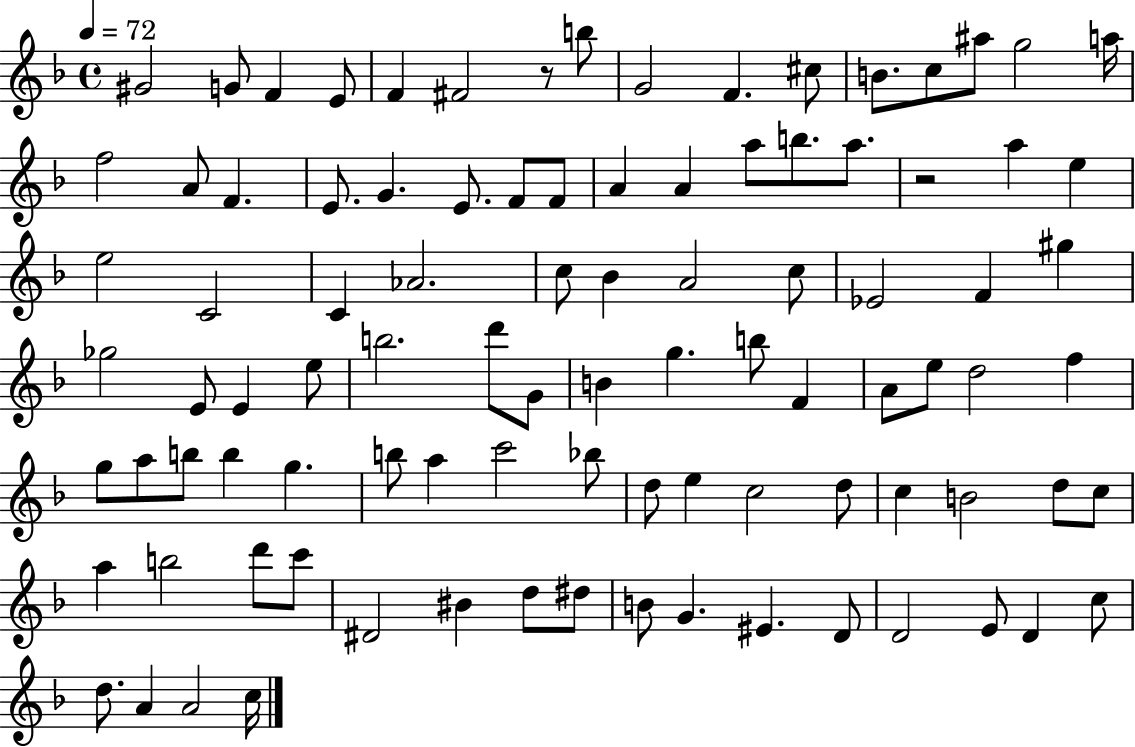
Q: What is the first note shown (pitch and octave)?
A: G#4